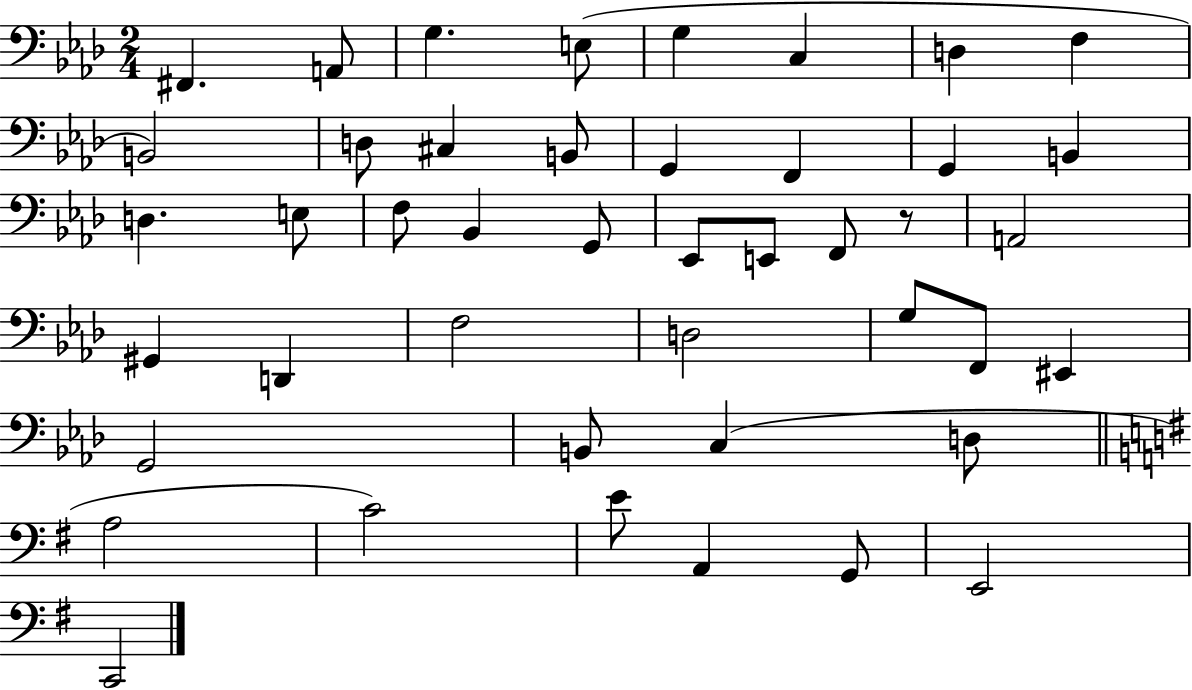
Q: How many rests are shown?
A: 1